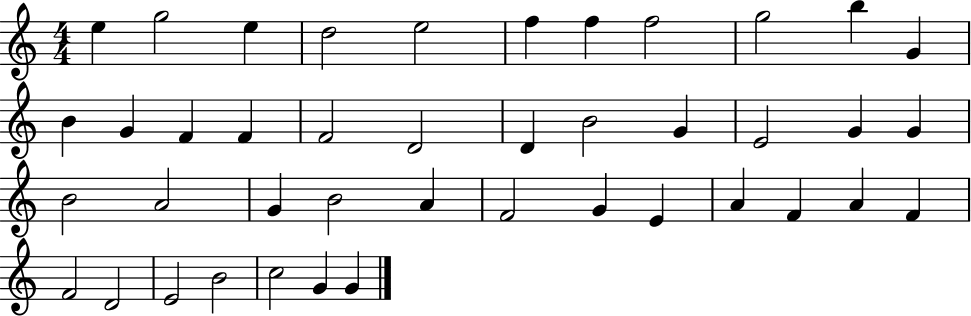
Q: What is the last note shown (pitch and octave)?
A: G4